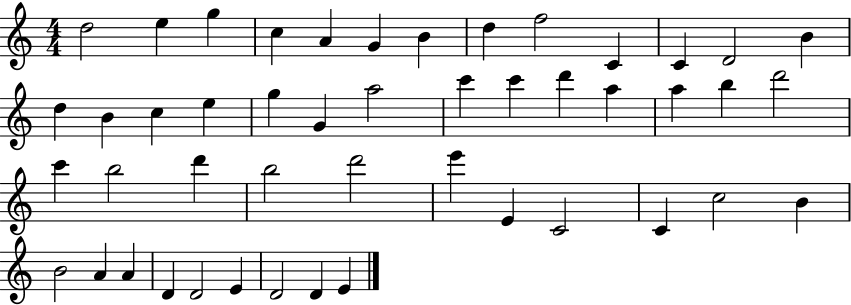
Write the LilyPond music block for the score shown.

{
  \clef treble
  \numericTimeSignature
  \time 4/4
  \key c \major
  d''2 e''4 g''4 | c''4 a'4 g'4 b'4 | d''4 f''2 c'4 | c'4 d'2 b'4 | \break d''4 b'4 c''4 e''4 | g''4 g'4 a''2 | c'''4 c'''4 d'''4 a''4 | a''4 b''4 d'''2 | \break c'''4 b''2 d'''4 | b''2 d'''2 | e'''4 e'4 c'2 | c'4 c''2 b'4 | \break b'2 a'4 a'4 | d'4 d'2 e'4 | d'2 d'4 e'4 | \bar "|."
}